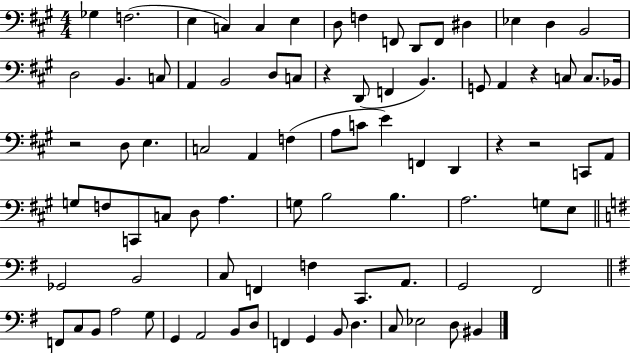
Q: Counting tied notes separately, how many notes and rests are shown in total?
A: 85